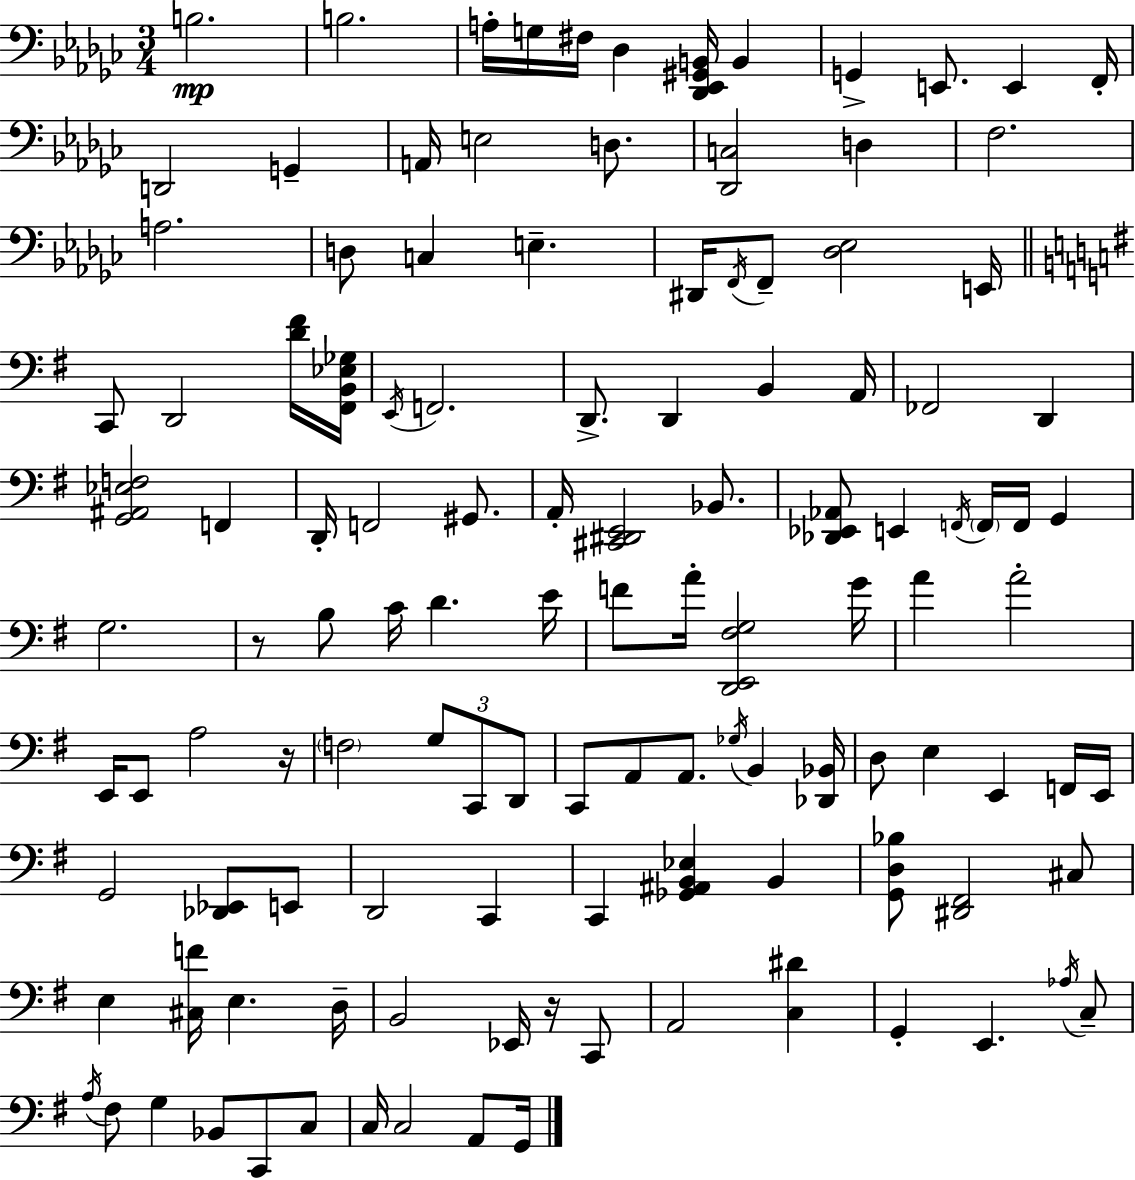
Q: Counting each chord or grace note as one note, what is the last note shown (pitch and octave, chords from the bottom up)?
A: G2